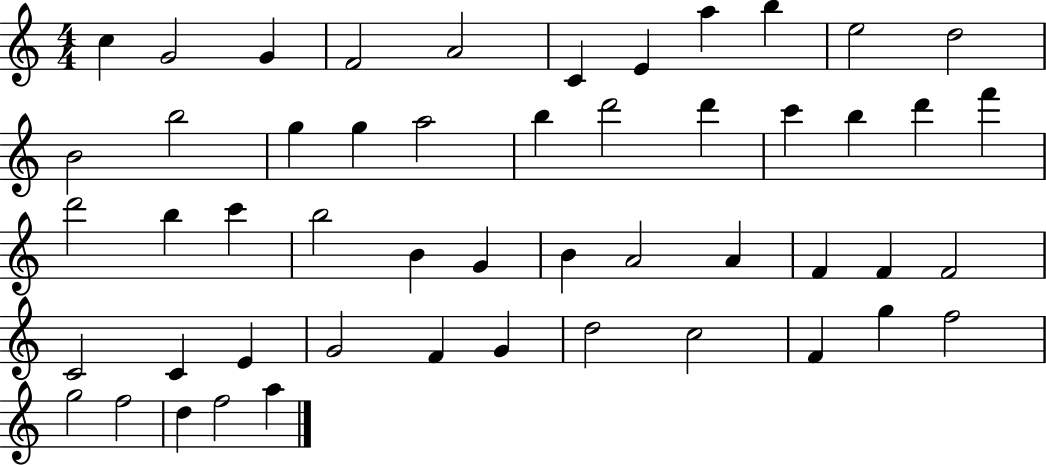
{
  \clef treble
  \numericTimeSignature
  \time 4/4
  \key c \major
  c''4 g'2 g'4 | f'2 a'2 | c'4 e'4 a''4 b''4 | e''2 d''2 | \break b'2 b''2 | g''4 g''4 a''2 | b''4 d'''2 d'''4 | c'''4 b''4 d'''4 f'''4 | \break d'''2 b''4 c'''4 | b''2 b'4 g'4 | b'4 a'2 a'4 | f'4 f'4 f'2 | \break c'2 c'4 e'4 | g'2 f'4 g'4 | d''2 c''2 | f'4 g''4 f''2 | \break g''2 f''2 | d''4 f''2 a''4 | \bar "|."
}